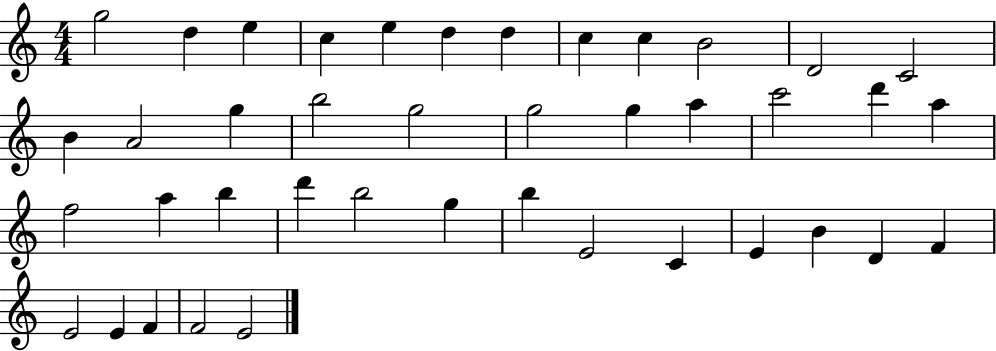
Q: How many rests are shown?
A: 0